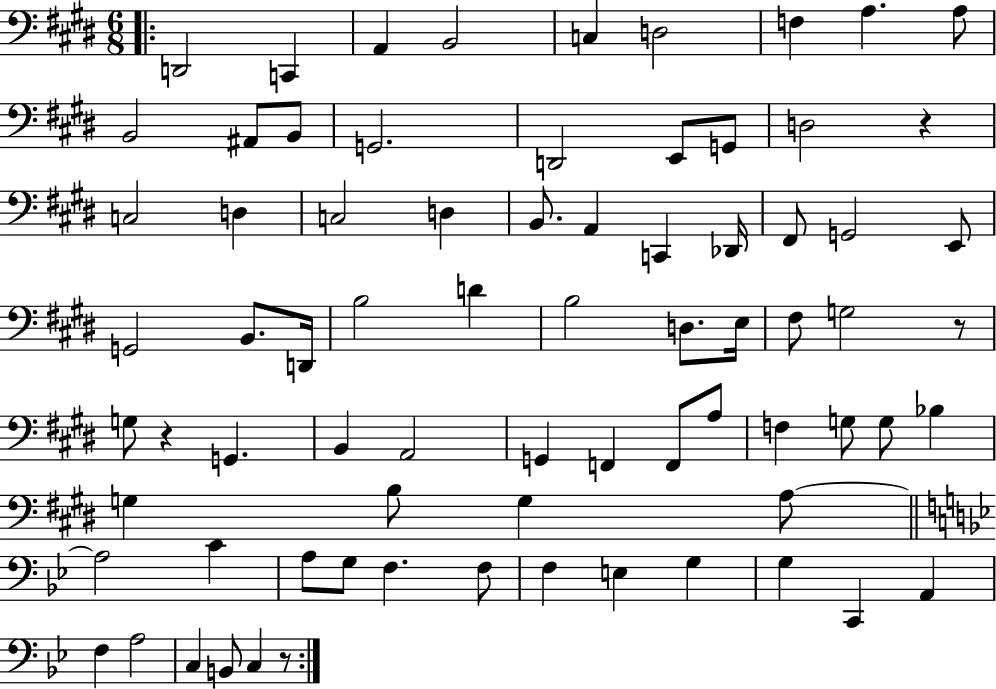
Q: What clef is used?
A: bass